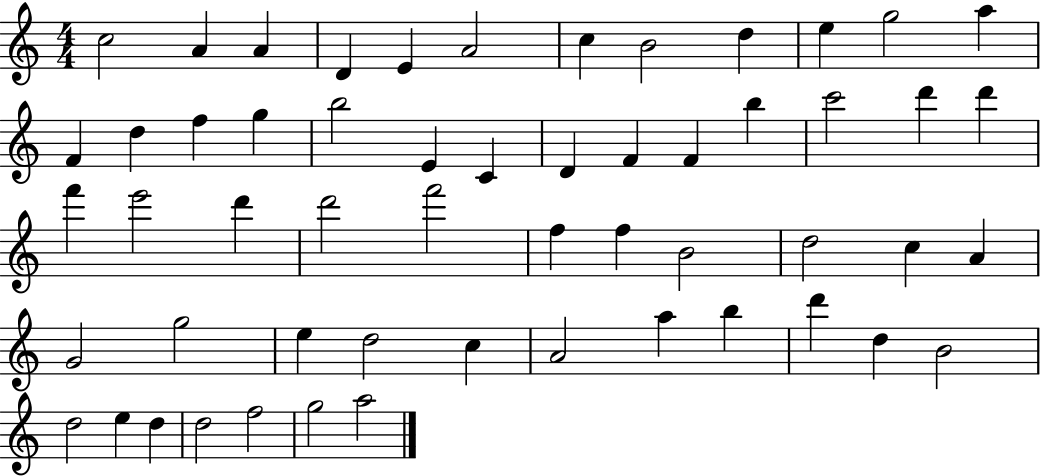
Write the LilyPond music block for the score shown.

{
  \clef treble
  \numericTimeSignature
  \time 4/4
  \key c \major
  c''2 a'4 a'4 | d'4 e'4 a'2 | c''4 b'2 d''4 | e''4 g''2 a''4 | \break f'4 d''4 f''4 g''4 | b''2 e'4 c'4 | d'4 f'4 f'4 b''4 | c'''2 d'''4 d'''4 | \break f'''4 e'''2 d'''4 | d'''2 f'''2 | f''4 f''4 b'2 | d''2 c''4 a'4 | \break g'2 g''2 | e''4 d''2 c''4 | a'2 a''4 b''4 | d'''4 d''4 b'2 | \break d''2 e''4 d''4 | d''2 f''2 | g''2 a''2 | \bar "|."
}